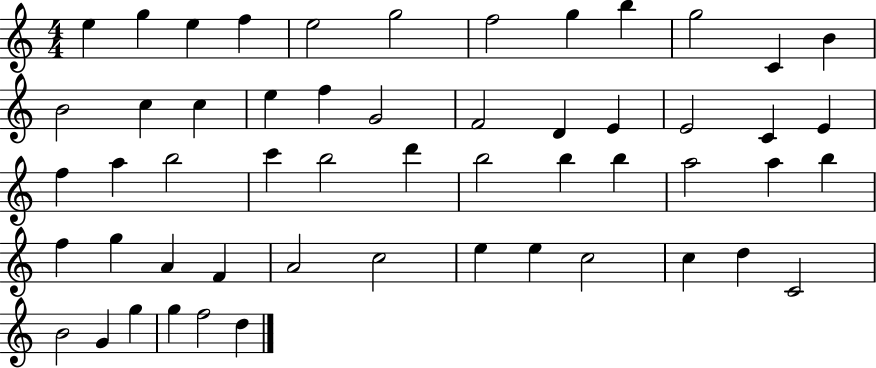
X:1
T:
M:4/4
L:1/8
K:C
e2 g2 e2 f2 | e4 g4 | f4 g2 b2 | g4 C2 B2 |
B4 c2 c2 | e2 f2 G4 | F4 D2 E2 | E4 C2 E2 |
f2 a2 b4 | c'2 b4 d'2 | b4 b2 b2 | a4 a2 b2 |
f2 g2 A2 F2 | A4 c4 | e2 e2 c4 | c2 d2 C4 |
B4 G2 g2 | g2 f4 d2 |]